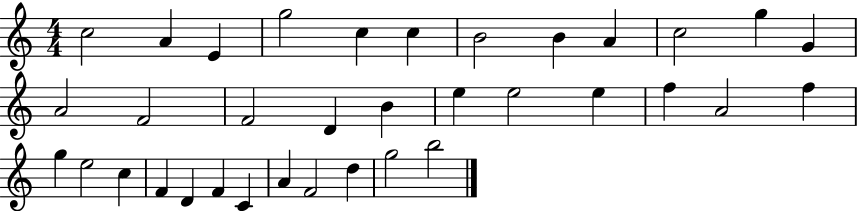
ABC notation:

X:1
T:
M:4/4
L:1/8
K:C
c4 A2 E2 | g4 c2 c2 | B4 B2 A2 | c4 g2 G2 |
A4 F4 | F4 D2 B2 | e2 e4 e2 | f2 A4 f2 |
g2 e4 c2 | F2 D2 F2 C2 | A2 F4 d2 | g4 b4 |]